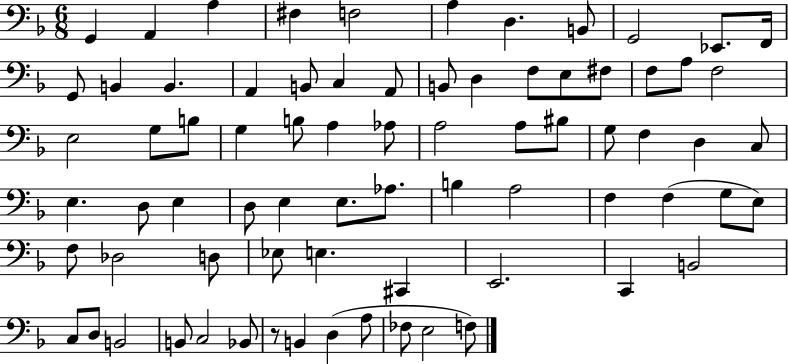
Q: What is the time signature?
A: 6/8